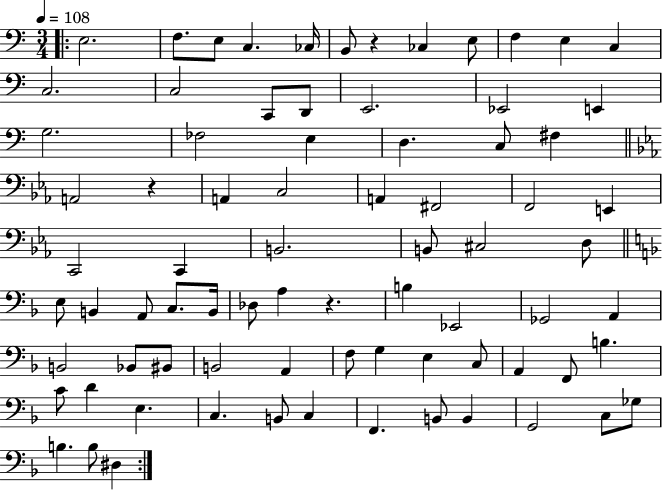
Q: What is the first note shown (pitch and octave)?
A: E3